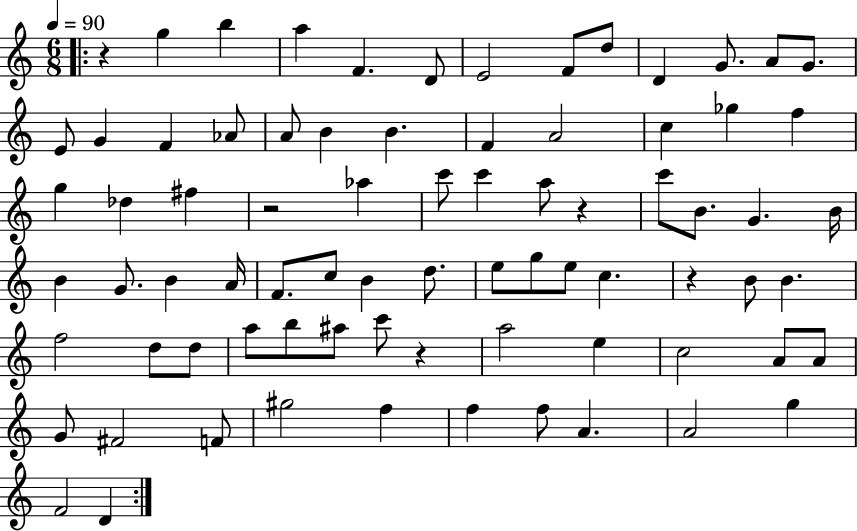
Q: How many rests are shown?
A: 5